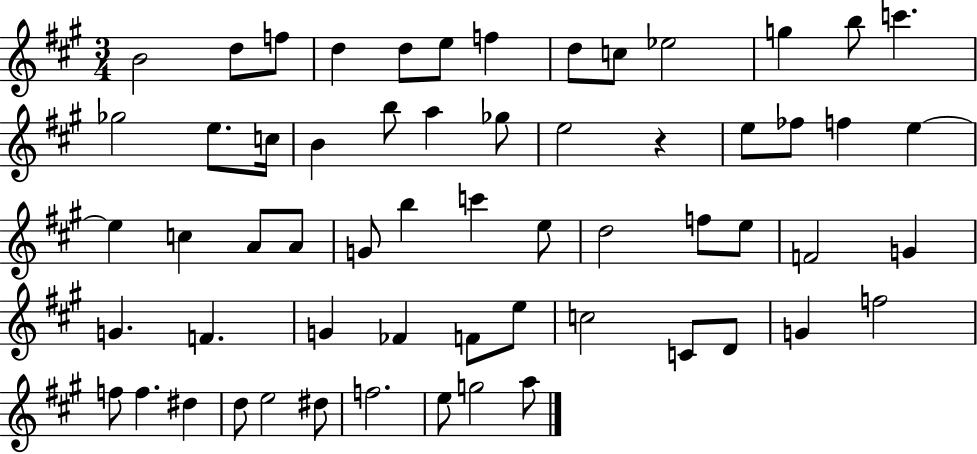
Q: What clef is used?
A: treble